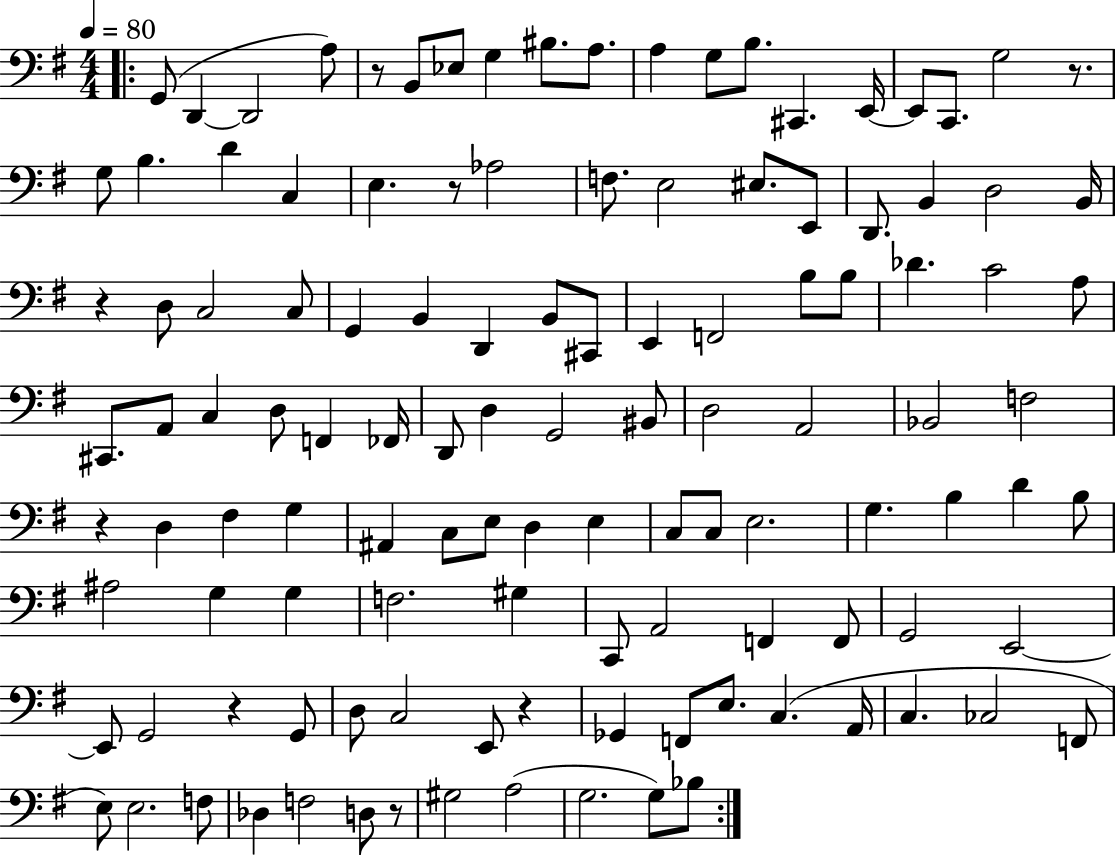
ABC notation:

X:1
T:
M:4/4
L:1/8
Q:1/4=80
K:G clef=bass
|: (G,, D,,2- D,,4 A,) | z B,, _E, G,2 ^B,3/2 A,3/2 | A,2 G, B,3/2 ^C,,3 E,,/2- | E,, C,,3/2 G,4 z3/2 |
G, B,3 D2 C,2 | E,3 z _A,4 | =F,3/2 E,4 ^E,3/2 =E,, | D,,3/2 B,,2 D,4 B,,/2 |
z2 D, C,4 C, | G,,2 B,,2 D,,2 B,, ^C,, | E,,2 =F,,4 B, B, | _D3 C4 A, |
^C,,3/2 A,, =C,2 D, =F,,2 _F,,/2 | D,, D,2 G,,4 ^B,, | D,4 A,,4 | _B,,4 =F,4 |
z2 D,2 F,2 G,2 | ^A,,2 C, E, D,2 E,2 | C, C, E,6 | G,3 B,2 D2 B, |
^A,4 G,2 G,2 | =F,6 ^G,2 | C,, A,,4 =F,,2 =F,, | G,,4 E,,4- |
E,, G,,4 z2 G,, | D, C,4 E,, z2 | _G,,2 =F,, E,3/2 (C,3 A,,/2 | C,3 _C,4 =F,, |
E,) E,6 =F, | _D,2 =F,4 =D, z | ^G,4 (A,4 | G,6 G,) _B, :|